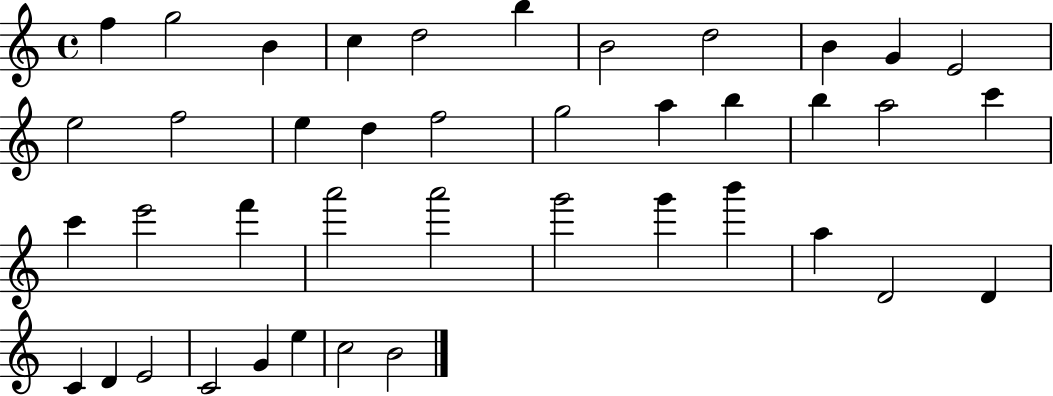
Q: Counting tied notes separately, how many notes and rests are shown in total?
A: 41